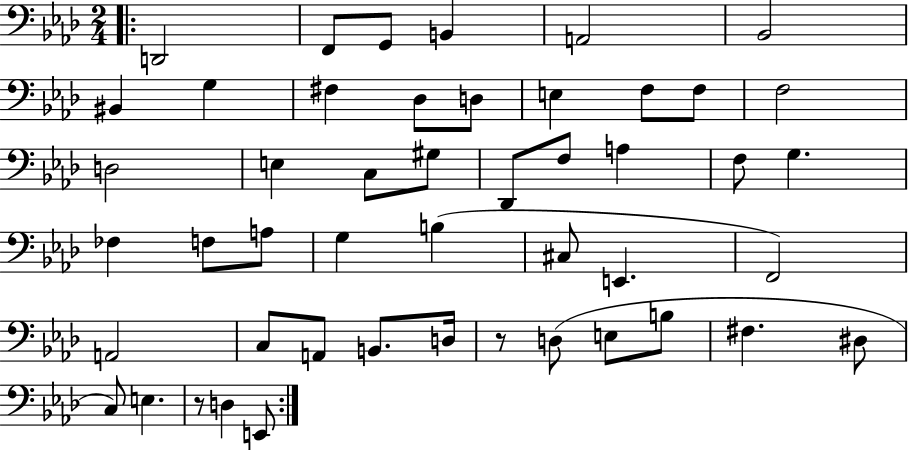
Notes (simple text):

D2/h F2/e G2/e B2/q A2/h Bb2/h B#2/q G3/q F#3/q Db3/e D3/e E3/q F3/e F3/e F3/h D3/h E3/q C3/e G#3/e Db2/e F3/e A3/q F3/e G3/q. Fb3/q F3/e A3/e G3/q B3/q C#3/e E2/q. F2/h A2/h C3/e A2/e B2/e. D3/s R/e D3/e E3/e B3/e F#3/q. D#3/e C3/e E3/q. R/e D3/q E2/e